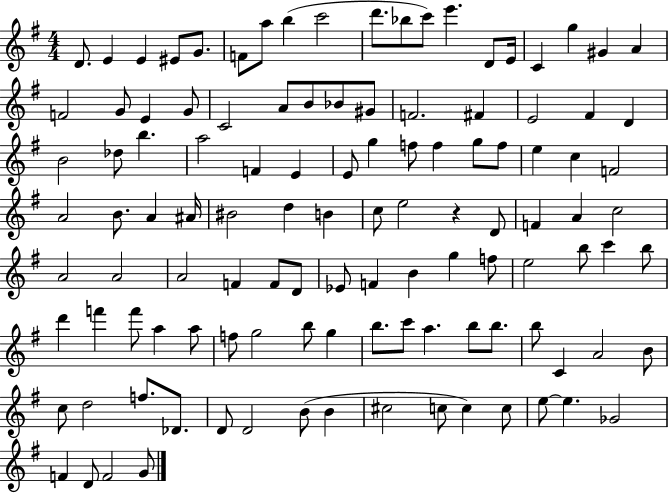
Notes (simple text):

D4/e. E4/q E4/q E#4/e G4/e. F4/e A5/e B5/q C6/h D6/e. Bb5/e C6/e E6/q. D4/e E4/s C4/q G5/q G#4/q A4/q F4/h G4/e E4/q G4/e C4/h A4/e B4/e Bb4/e G#4/e F4/h. F#4/q E4/h F#4/q D4/q B4/h Db5/e B5/q. A5/h F4/q E4/q E4/e G5/q F5/e F5/q G5/e F5/e E5/q C5/q F4/h A4/h B4/e. A4/q A#4/s B#4/h D5/q B4/q C5/e E5/h R/q D4/e F4/q A4/q C5/h A4/h A4/h A4/h F4/q F4/e D4/e Eb4/e F4/q B4/q G5/q F5/e E5/h B5/e C6/q B5/e D6/q F6/q F6/e A5/q A5/e F5/e G5/h B5/e G5/q B5/e. C6/e A5/q. B5/e B5/e. B5/e C4/q A4/h B4/e C5/e D5/h F5/e. Db4/e. D4/e D4/h B4/e B4/q C#5/h C5/e C5/q C5/e E5/e E5/q. Gb4/h F4/q D4/e F4/h G4/e